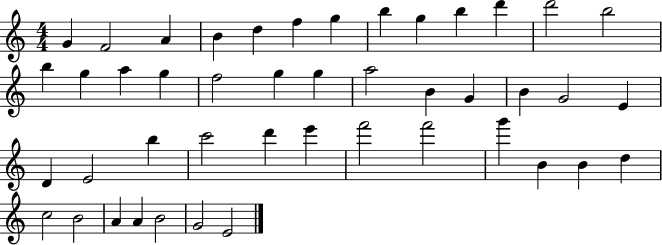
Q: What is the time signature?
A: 4/4